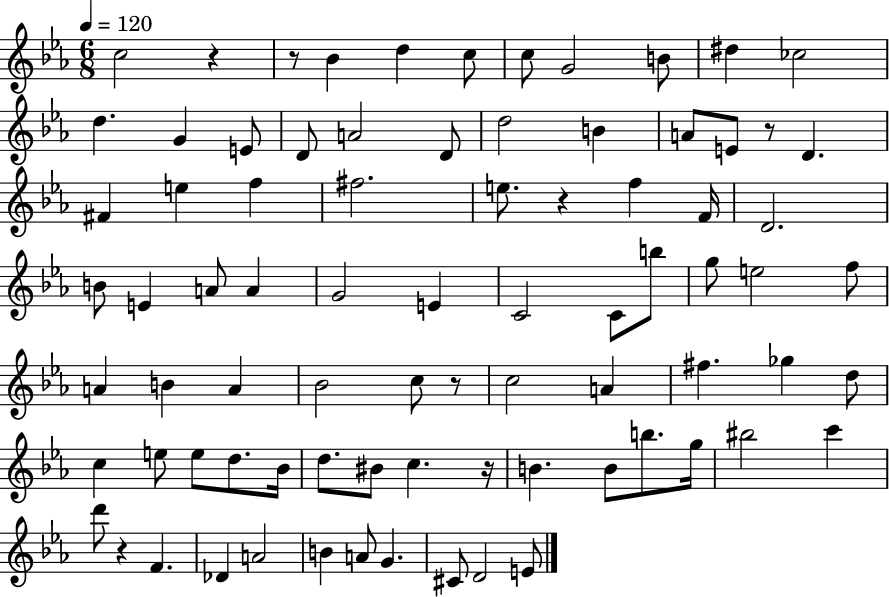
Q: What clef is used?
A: treble